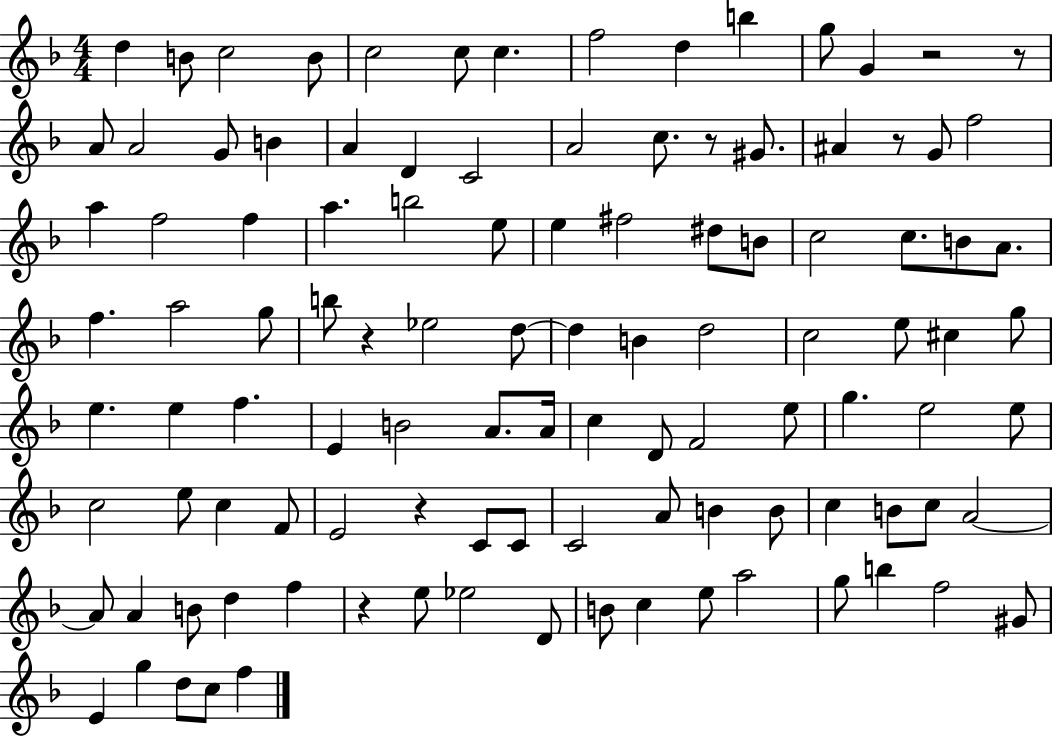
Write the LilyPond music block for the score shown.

{
  \clef treble
  \numericTimeSignature
  \time 4/4
  \key f \major
  d''4 b'8 c''2 b'8 | c''2 c''8 c''4. | f''2 d''4 b''4 | g''8 g'4 r2 r8 | \break a'8 a'2 g'8 b'4 | a'4 d'4 c'2 | a'2 c''8. r8 gis'8. | ais'4 r8 g'8 f''2 | \break a''4 f''2 f''4 | a''4. b''2 e''8 | e''4 fis''2 dis''8 b'8 | c''2 c''8. b'8 a'8. | \break f''4. a''2 g''8 | b''8 r4 ees''2 d''8~ | d''4 b'4 d''2 | c''2 e''8 cis''4 g''8 | \break e''4. e''4 f''4. | e'4 b'2 a'8. a'16 | c''4 d'8 f'2 e''8 | g''4. e''2 e''8 | \break c''2 e''8 c''4 f'8 | e'2 r4 c'8 c'8 | c'2 a'8 b'4 b'8 | c''4 b'8 c''8 a'2~ | \break a'8 a'4 b'8 d''4 f''4 | r4 e''8 ees''2 d'8 | b'8 c''4 e''8 a''2 | g''8 b''4 f''2 gis'8 | \break e'4 g''4 d''8 c''8 f''4 | \bar "|."
}